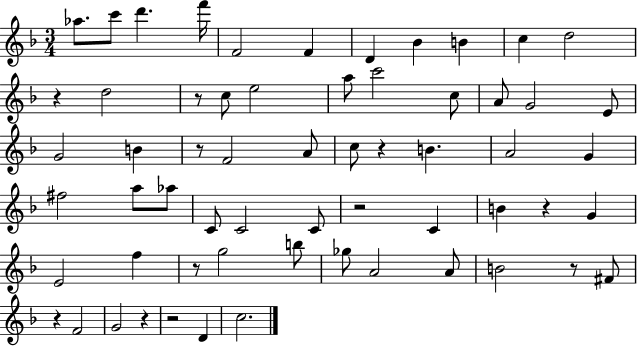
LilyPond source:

{
  \clef treble
  \numericTimeSignature
  \time 3/4
  \key f \major
  aes''8. c'''8 d'''4. f'''16 | f'2 f'4 | d'4 bes'4 b'4 | c''4 d''2 | \break r4 d''2 | r8 c''8 e''2 | a''8 c'''2 c''8 | a'8 g'2 e'8 | \break g'2 b'4 | r8 f'2 a'8 | c''8 r4 b'4. | a'2 g'4 | \break fis''2 a''8 aes''8 | c'8 c'2 c'8 | r2 c'4 | b'4 r4 g'4 | \break e'2 f''4 | r8 g''2 b''8 | ges''8 a'2 a'8 | b'2 r8 fis'8 | \break r4 f'2 | g'2 r4 | r2 d'4 | c''2. | \break \bar "|."
}